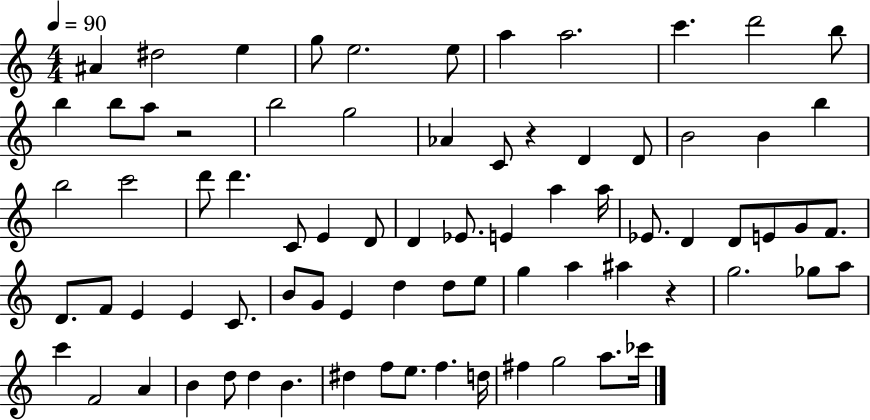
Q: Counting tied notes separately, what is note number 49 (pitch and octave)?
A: E4